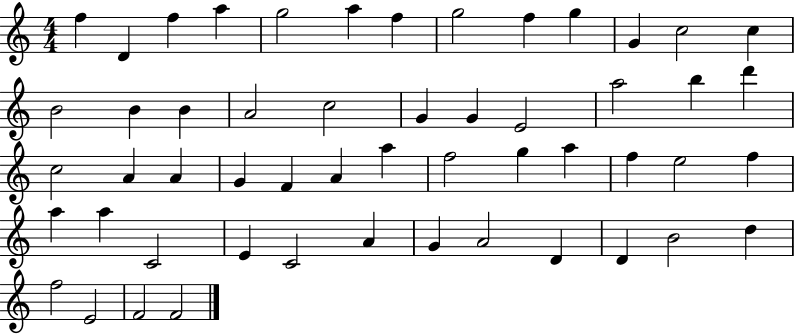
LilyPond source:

{
  \clef treble
  \numericTimeSignature
  \time 4/4
  \key c \major
  f''4 d'4 f''4 a''4 | g''2 a''4 f''4 | g''2 f''4 g''4 | g'4 c''2 c''4 | \break b'2 b'4 b'4 | a'2 c''2 | g'4 g'4 e'2 | a''2 b''4 d'''4 | \break c''2 a'4 a'4 | g'4 f'4 a'4 a''4 | f''2 g''4 a''4 | f''4 e''2 f''4 | \break a''4 a''4 c'2 | e'4 c'2 a'4 | g'4 a'2 d'4 | d'4 b'2 d''4 | \break f''2 e'2 | f'2 f'2 | \bar "|."
}